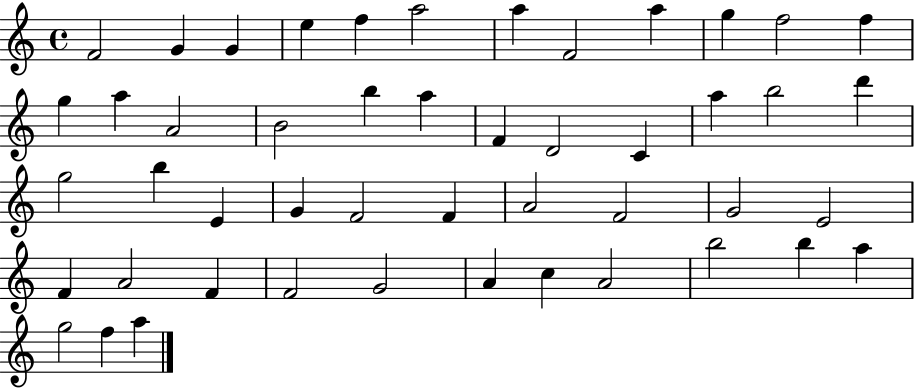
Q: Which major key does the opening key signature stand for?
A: C major